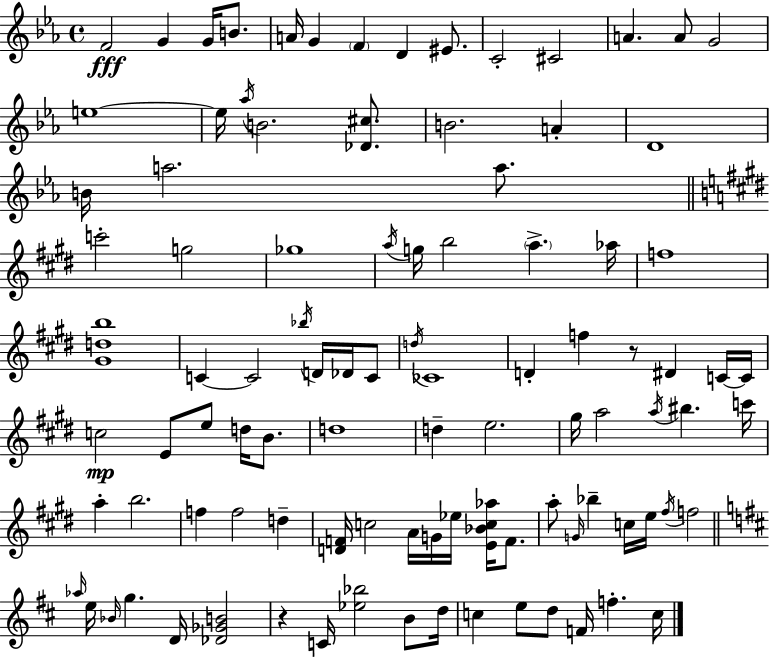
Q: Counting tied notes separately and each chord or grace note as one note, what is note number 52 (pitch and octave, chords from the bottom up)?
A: D5